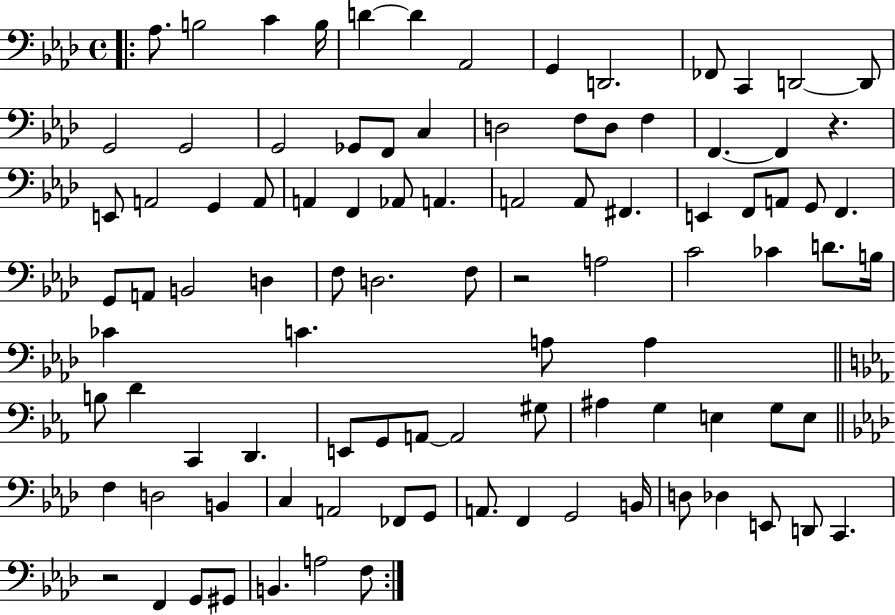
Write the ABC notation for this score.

X:1
T:
M:C
L:1/8
K:Ab clef=bass
|: A,3/2 =B,4 C2 =B,/2 | =D2- =D2 A,,4 | G,,2 =D,,6 | _F,, C,,2 =D,,4- =D,, |
G,,4 G,,4 | G,,4 _G,, F,, C,2 | =D,4 F, =D, F,2 | F,,3- F,,2 z3 |
=E,, =A,,4 G,,2 =A,, | =A,,2 F,,2 _A,, =A,,3 | =A,,4 =A,, ^F,,3 | =E,,2 F,, =A,, G,, F,,3 |
G,, =A,, =B,,4 =D,2 | F, =D,6 F, | z4 =A,4 | C4 _C2 =D3/2 =B,/2 |
_C2 =C3 =A, =A,2 ||
K:Eb clef=bass
=B, D2 C,,2 D,,3 | =E,, G,, =A,,- =A,,4 ^G, | ^A,2 G,2 =E,2 G, =E, ||
K:Ab clef=bass
F,2 =D,4 =B,,2 | C,2 =A,,4 _F,, G,, | =A,,3/2 F,,2 G,,4 =B,,/2 | =D, _D,2 =E,, =D,, C,,3 |
z4 F,,2 G,, ^G,, | =B,,3 =A,4 F, :|